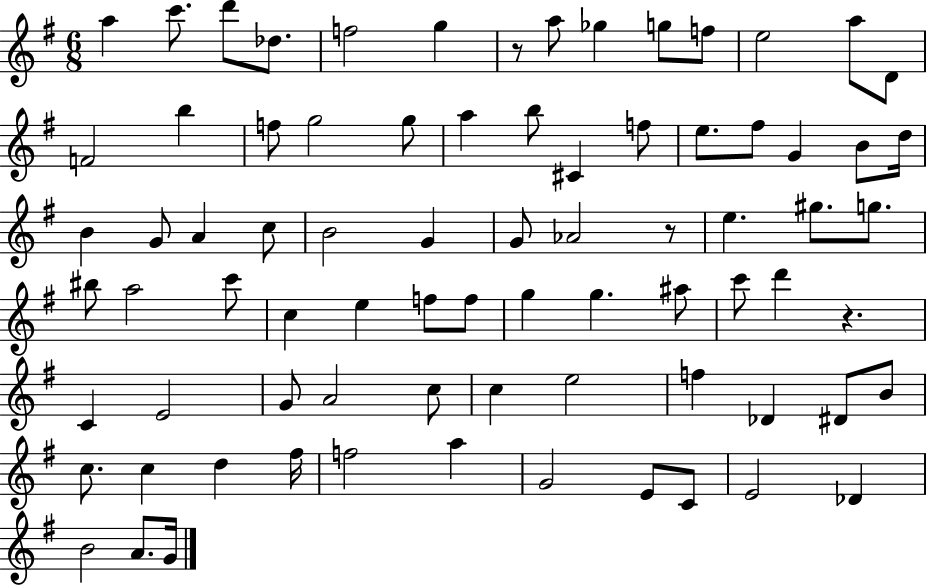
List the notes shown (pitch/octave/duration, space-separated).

A5/q C6/e. D6/e Db5/e. F5/h G5/q R/e A5/e Gb5/q G5/e F5/e E5/h A5/e D4/e F4/h B5/q F5/e G5/h G5/e A5/q B5/e C#4/q F5/e E5/e. F#5/e G4/q B4/e D5/s B4/q G4/e A4/q C5/e B4/h G4/q G4/e Ab4/h R/e E5/q. G#5/e. G5/e. B#5/e A5/h C6/e C5/q E5/q F5/e F5/e G5/q G5/q. A#5/e C6/e D6/q R/q. C4/q E4/h G4/e A4/h C5/e C5/q E5/h F5/q Db4/q D#4/e B4/e C5/e. C5/q D5/q F#5/s F5/h A5/q G4/h E4/e C4/e E4/h Db4/q B4/h A4/e. G4/s